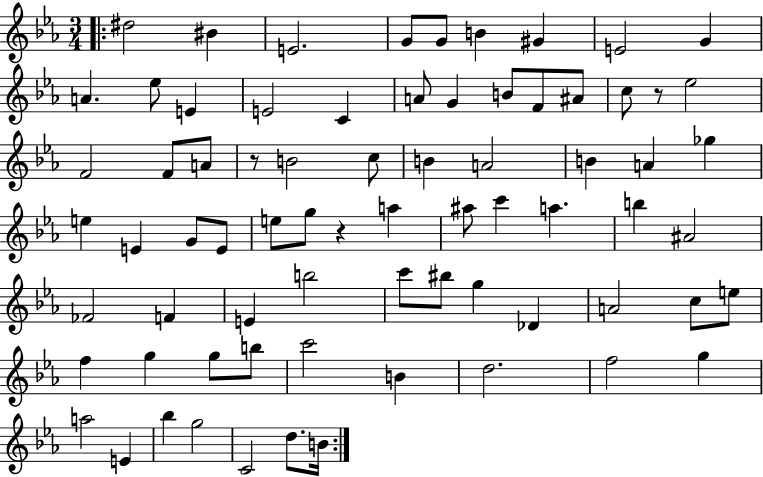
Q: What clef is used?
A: treble